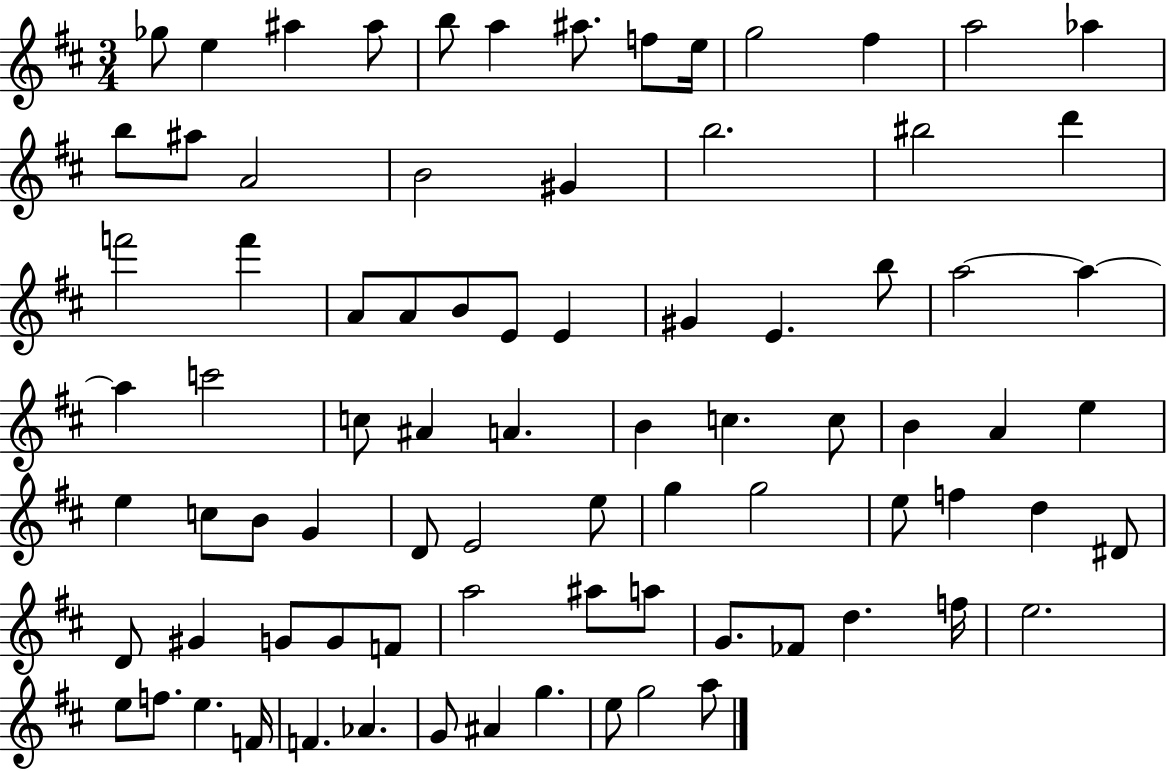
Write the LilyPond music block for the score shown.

{
  \clef treble
  \numericTimeSignature
  \time 3/4
  \key d \major
  ges''8 e''4 ais''4 ais''8 | b''8 a''4 ais''8. f''8 e''16 | g''2 fis''4 | a''2 aes''4 | \break b''8 ais''8 a'2 | b'2 gis'4 | b''2. | bis''2 d'''4 | \break f'''2 f'''4 | a'8 a'8 b'8 e'8 e'4 | gis'4 e'4. b''8 | a''2~ a''4~ | \break a''4 c'''2 | c''8 ais'4 a'4. | b'4 c''4. c''8 | b'4 a'4 e''4 | \break e''4 c''8 b'8 g'4 | d'8 e'2 e''8 | g''4 g''2 | e''8 f''4 d''4 dis'8 | \break d'8 gis'4 g'8 g'8 f'8 | a''2 ais''8 a''8 | g'8. fes'8 d''4. f''16 | e''2. | \break e''8 f''8. e''4. f'16 | f'4. aes'4. | g'8 ais'4 g''4. | e''8 g''2 a''8 | \break \bar "|."
}